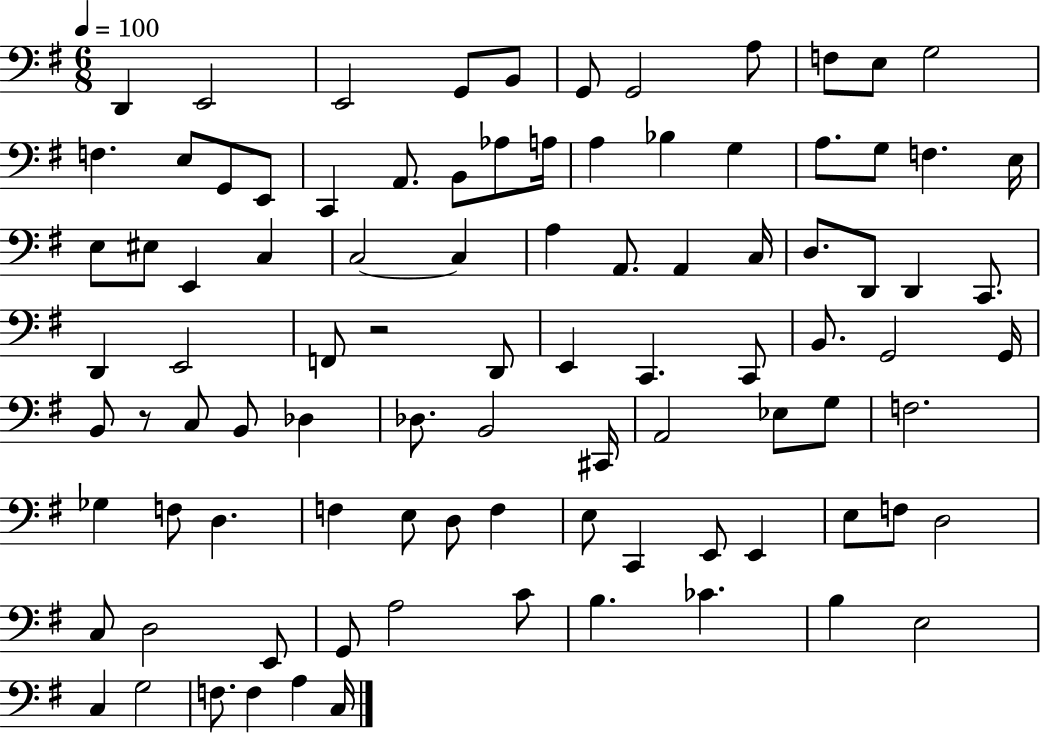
D2/q E2/h E2/h G2/e B2/e G2/e G2/h A3/e F3/e E3/e G3/h F3/q. E3/e G2/e E2/e C2/q A2/e. B2/e Ab3/e A3/s A3/q Bb3/q G3/q A3/e. G3/e F3/q. E3/s E3/e E#3/e E2/q C3/q C3/h C3/q A3/q A2/e. A2/q C3/s D3/e. D2/e D2/q C2/e. D2/q E2/h F2/e R/h D2/e E2/q C2/q. C2/e B2/e. G2/h G2/s B2/e R/e C3/e B2/e Db3/q Db3/e. B2/h C#2/s A2/h Eb3/e G3/e F3/h. Gb3/q F3/e D3/q. F3/q E3/e D3/e F3/q E3/e C2/q E2/e E2/q E3/e F3/e D3/h C3/e D3/h E2/e G2/e A3/h C4/e B3/q. Cb4/q. B3/q E3/h C3/q G3/h F3/e. F3/q A3/q C3/s